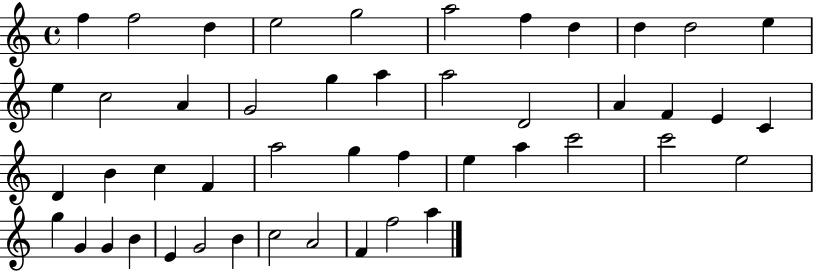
{
  \clef treble
  \time 4/4
  \defaultTimeSignature
  \key c \major
  f''4 f''2 d''4 | e''2 g''2 | a''2 f''4 d''4 | d''4 d''2 e''4 | \break e''4 c''2 a'4 | g'2 g''4 a''4 | a''2 d'2 | a'4 f'4 e'4 c'4 | \break d'4 b'4 c''4 f'4 | a''2 g''4 f''4 | e''4 a''4 c'''2 | c'''2 e''2 | \break g''4 g'4 g'4 b'4 | e'4 g'2 b'4 | c''2 a'2 | f'4 f''2 a''4 | \break \bar "|."
}